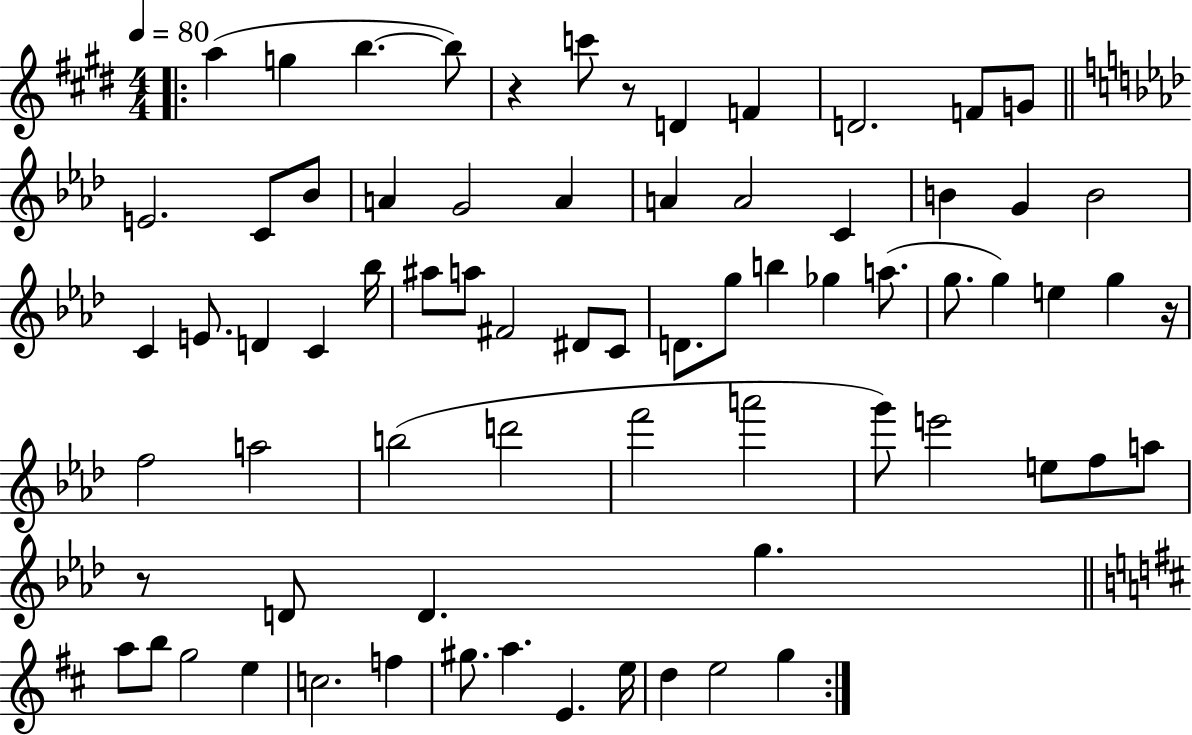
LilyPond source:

{
  \clef treble
  \numericTimeSignature
  \time 4/4
  \key e \major
  \tempo 4 = 80
  \repeat volta 2 { \bar ".|:" a''4( g''4 b''4.~ b''8) | r4 c'''8 r8 d'4 f'4 | d'2. f'8 g'8 | \bar "||" \break \key aes \major e'2. c'8 bes'8 | a'4 g'2 a'4 | a'4 a'2 c'4 | b'4 g'4 b'2 | \break c'4 e'8. d'4 c'4 bes''16 | ais''8 a''8 fis'2 dis'8 c'8 | d'8. g''8 b''4 ges''4 a''8.( | g''8. g''4) e''4 g''4 r16 | \break f''2 a''2 | b''2( d'''2 | f'''2 a'''2 | g'''8) e'''2 e''8 f''8 a''8 | \break r8 d'8 d'4. g''4. | \bar "||" \break \key d \major a''8 b''8 g''2 e''4 | c''2. f''4 | gis''8. a''4. e'4. e''16 | d''4 e''2 g''4 | \break }
}